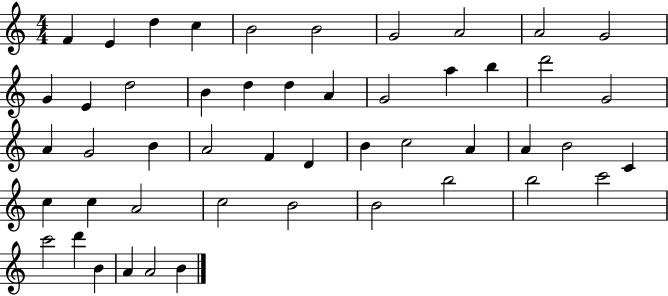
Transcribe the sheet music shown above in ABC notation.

X:1
T:
M:4/4
L:1/8
K:C
F2 E2 d2 c2 | B4 B4 | G4 A4 | A4 G4 |
G2 E2 d4 | B2 d2 d2 A2 | G4 a2 b2 | d'4 G4 |
A2 G4 B2 | A4 F2 D2 | B2 c4 A2 | A2 B4 C2 |
c2 c2 A4 | c4 B4 | B4 b4 | b4 c'4 |
c'4 d'2 B2 | A2 A4 B2 |]